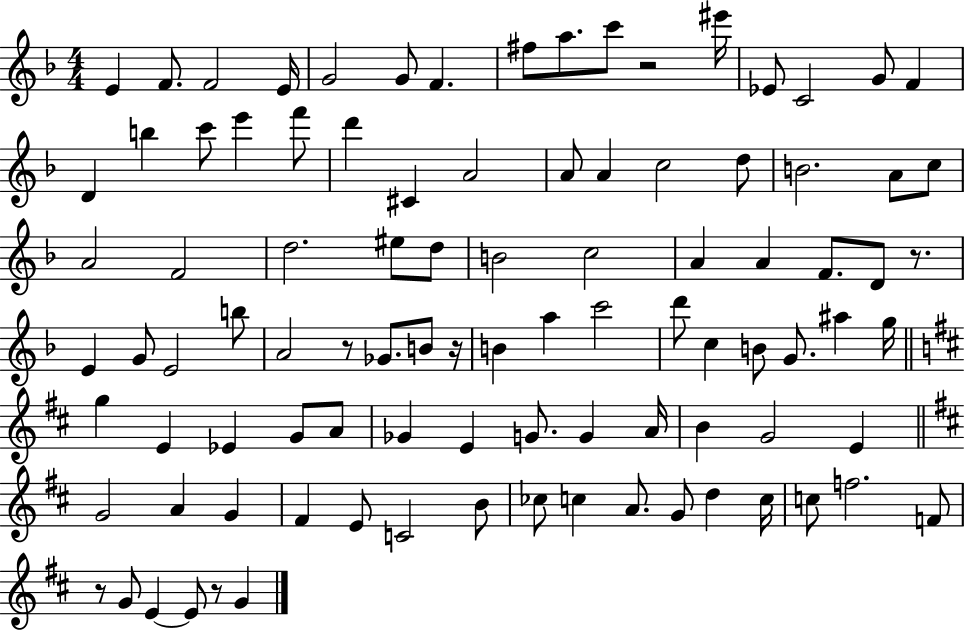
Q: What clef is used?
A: treble